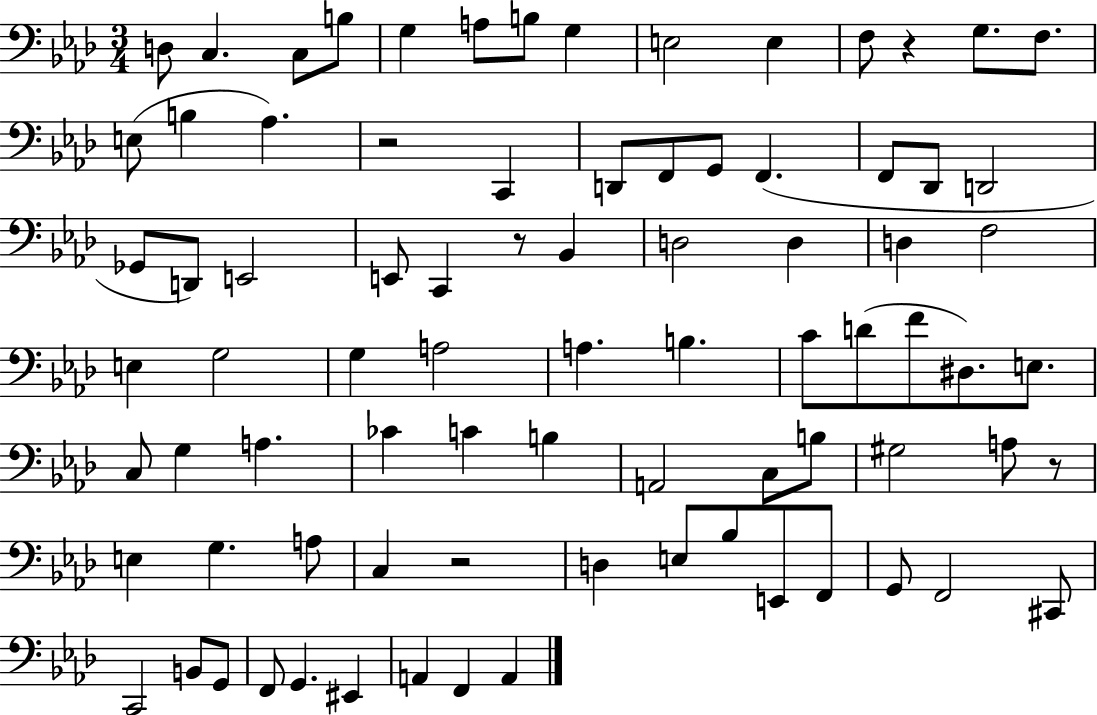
X:1
T:
M:3/4
L:1/8
K:Ab clef=bass
=D, C,3 C, =B, | G,2 =A, =B, G,2 | =E,4 =E,2 | F, z2 G,3/2 F,3/2 |
(=E, =B,2 A,3) | z4 C,,2 | =D,, F,, G,, (F,,3 | F,, D,, =D,,4 |
_G,, =D,,) =E,,4 | =E,, C,,2 z B,,2 | =D,4 =D,2 | =D,2 F,4 |
=E,2 G,4 | G,2 =A,4 | =A,3 =B,3 | C (=D F ^D,3/2) =E,3/2 |
C, G,2 =A,3 | _C2 =C2 =B,2 | =A,,4 C, =B, | ^G,4 =A, z |
=E,2 G,3 =A, | C,2 z4 | =D,2 =E, B, =E,, F,, | G,, F,,4 ^C,, |
C,,4 =B,, G,, | F,, G,,3 ^E,,2 | =A,,2 F,,2 =A,,2 |]